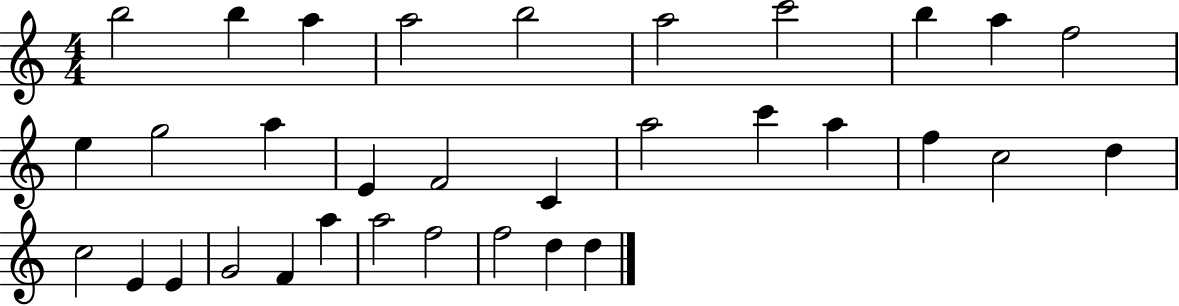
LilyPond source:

{
  \clef treble
  \numericTimeSignature
  \time 4/4
  \key c \major
  b''2 b''4 a''4 | a''2 b''2 | a''2 c'''2 | b''4 a''4 f''2 | \break e''4 g''2 a''4 | e'4 f'2 c'4 | a''2 c'''4 a''4 | f''4 c''2 d''4 | \break c''2 e'4 e'4 | g'2 f'4 a''4 | a''2 f''2 | f''2 d''4 d''4 | \break \bar "|."
}